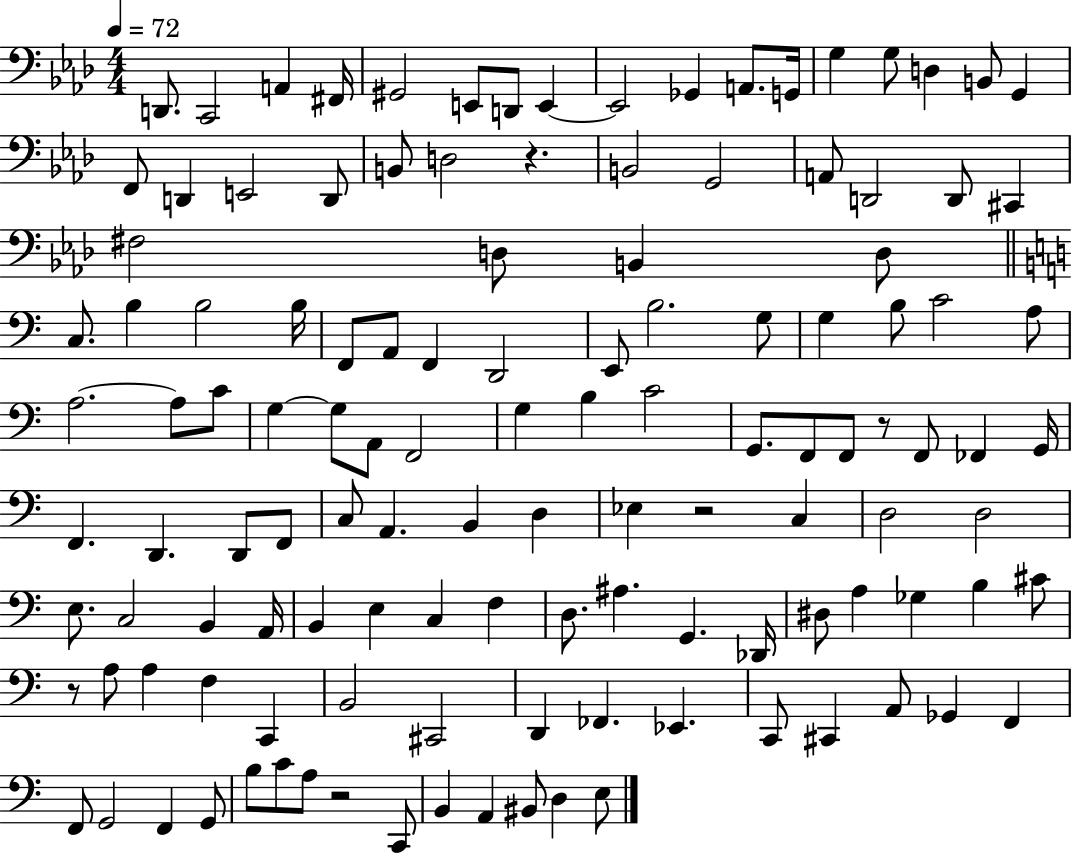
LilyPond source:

{
  \clef bass
  \numericTimeSignature
  \time 4/4
  \key aes \major
  \tempo 4 = 72
  d,8. c,2 a,4 fis,16 | gis,2 e,8 d,8 e,4~ | e,2 ges,4 a,8. g,16 | g4 g8 d4 b,8 g,4 | \break f,8 d,4 e,2 d,8 | b,8 d2 r4. | b,2 g,2 | a,8 d,2 d,8 cis,4 | \break fis2 d8 b,4 d8 | \bar "||" \break \key c \major c8. b4 b2 b16 | f,8 a,8 f,4 d,2 | e,8 b2. g8 | g4 b8 c'2 a8 | \break a2.~ a8 c'8 | g4~ g8 a,8 f,2 | g4 b4 c'2 | g,8. f,8 f,8 r8 f,8 fes,4 g,16 | \break f,4. d,4. d,8 f,8 | c8 a,4. b,4 d4 | ees4 r2 c4 | d2 d2 | \break e8. c2 b,4 a,16 | b,4 e4 c4 f4 | d8. ais4. g,4. des,16 | dis8 a4 ges4 b4 cis'8 | \break r8 a8 a4 f4 c,4 | b,2 cis,2 | d,4 fes,4. ees,4. | c,8 cis,4 a,8 ges,4 f,4 | \break f,8 g,2 f,4 g,8 | b8 c'8 a8 r2 c,8 | b,4 a,4 bis,8 d4 e8 | \bar "|."
}